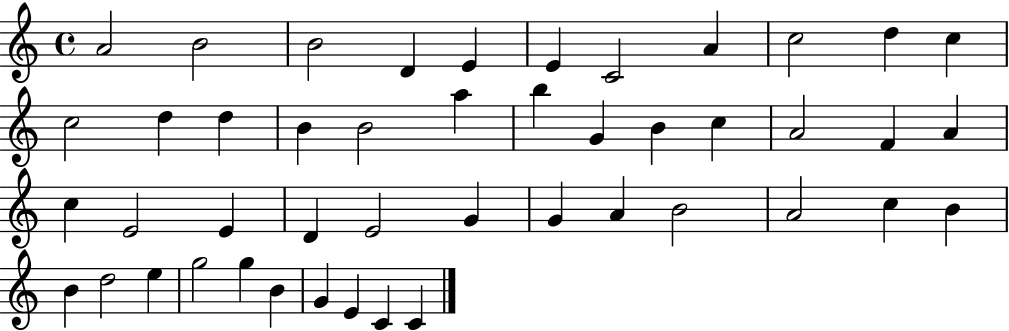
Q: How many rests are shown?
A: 0